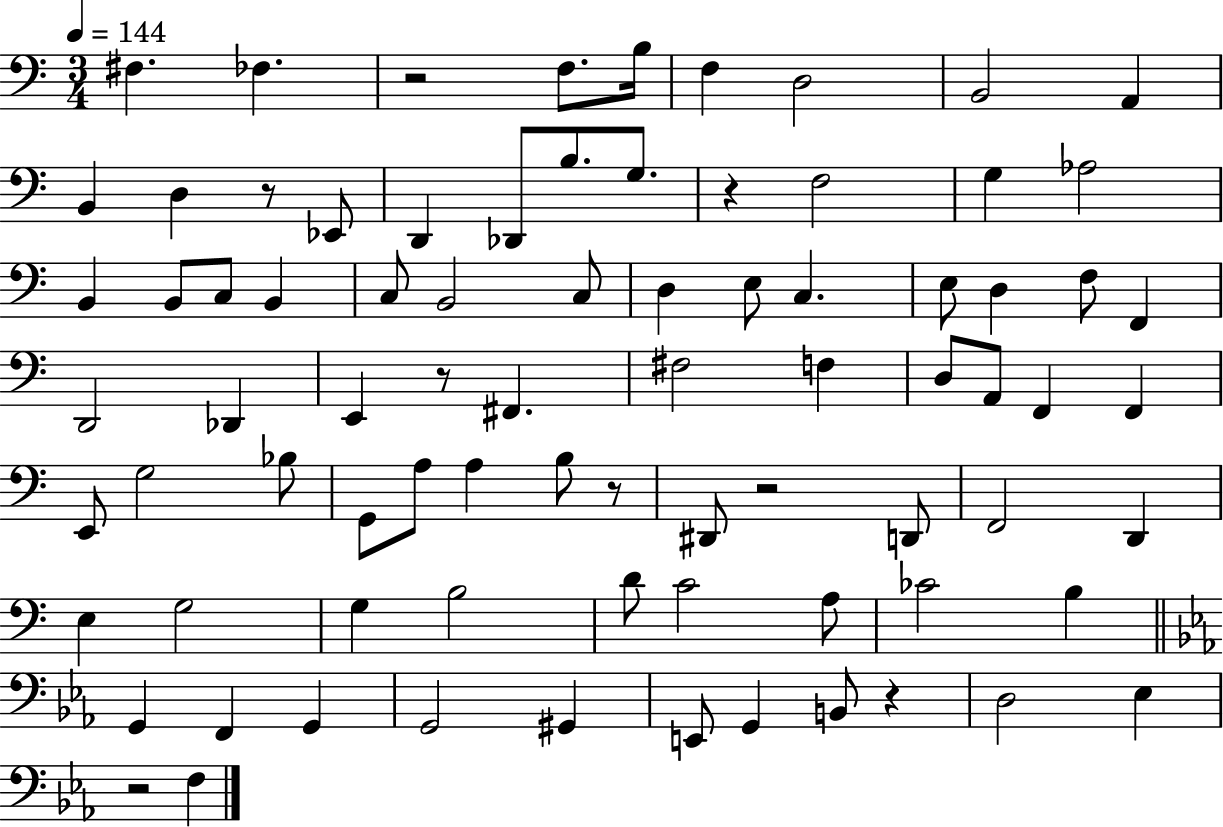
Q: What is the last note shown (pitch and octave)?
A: F3